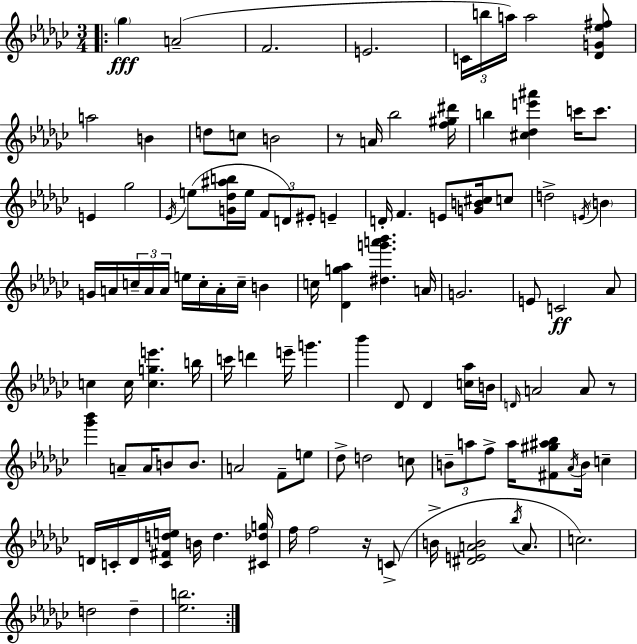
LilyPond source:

{
  \clef treble
  \numericTimeSignature
  \time 3/4
  \key ees \minor
  \repeat volta 2 { \bar ".|:" \parenthesize ges''4\fff a'2--( | f'2. | e'2. | \tuplet 3/2 { c'16 b''16 a''16) } a''2 <des' g' ees'' fis''>8 | \break a''2 b'4 | d''8 c''8 b'2 | r8 a'16 bes''2 <f'' gis'' dis'''>16 | b''4 <cis'' des'' e''' ais'''>4 c'''16 c'''8. | \break e'4 ges''2 | \acciaccatura { ees'16 } e''8( <g' des'' ais'' b''>16 e''16 \tuplet 3/2 { f'8 d'8) eis'8-. } e'4-- | d'16-. f'4. e'8 <g' b' cis''>16 c''8 | d''2-> \acciaccatura { e'16 } \parenthesize b'4 | \break g'16 a'16 \tuplet 3/2 { c''16-- a'16 a'16 } e''16 c''16-. a'16-. c''16-- b'4 | c''16 <des' g'' aes''>4 <dis'' g''' a''' bes'''>4. a'16 | g'2. | e'8 c'2\ff aes'8 | \break c''4 c''16 <c'' g'' e'''>4. b''16 | c'''16 d'''4 e'''16-- g'''4. | bes'''4 des'8 des'4 <c'' aes''>16 b'16 | \grace { d'16 } a'2 a'8 r8 | \break <ges''' bes'''>4 a'8-- a'16 b'8 b'8. | a'2 f'8-- e''8 | des''8-> d''2 c''8 | \tuplet 3/2 { b'8-- a''8 f''8-> } a''16 <fis' gis'' ais'' bes''>8 \acciaccatura { aes'16 } b'16 c''4-- | \break d'16 c'16-. d'16 <c' fis' d'' e''>16 b'16 d''4. <cis' des'' g''>16 | f''16 f''2 r16 c'8->( | b'16-> <dis' e' a' b'>2 \acciaccatura { bes''16 } a'8. | c''2.) | \break d''2 d''4-- | <ees'' b''>2. | }
}